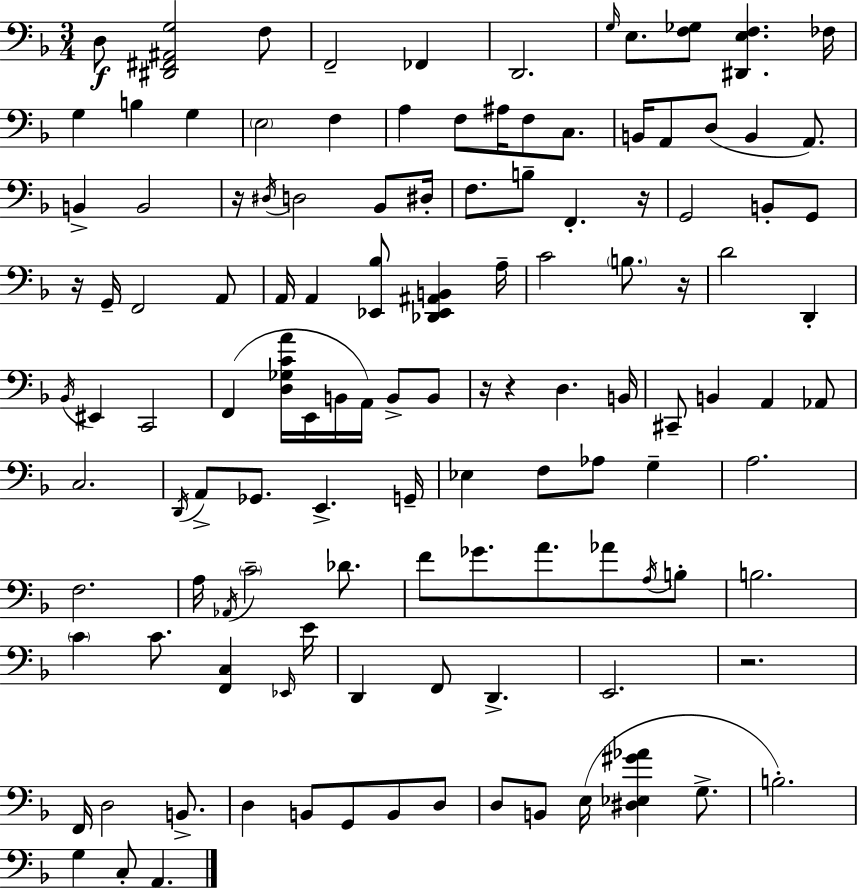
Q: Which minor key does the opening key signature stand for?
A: D minor